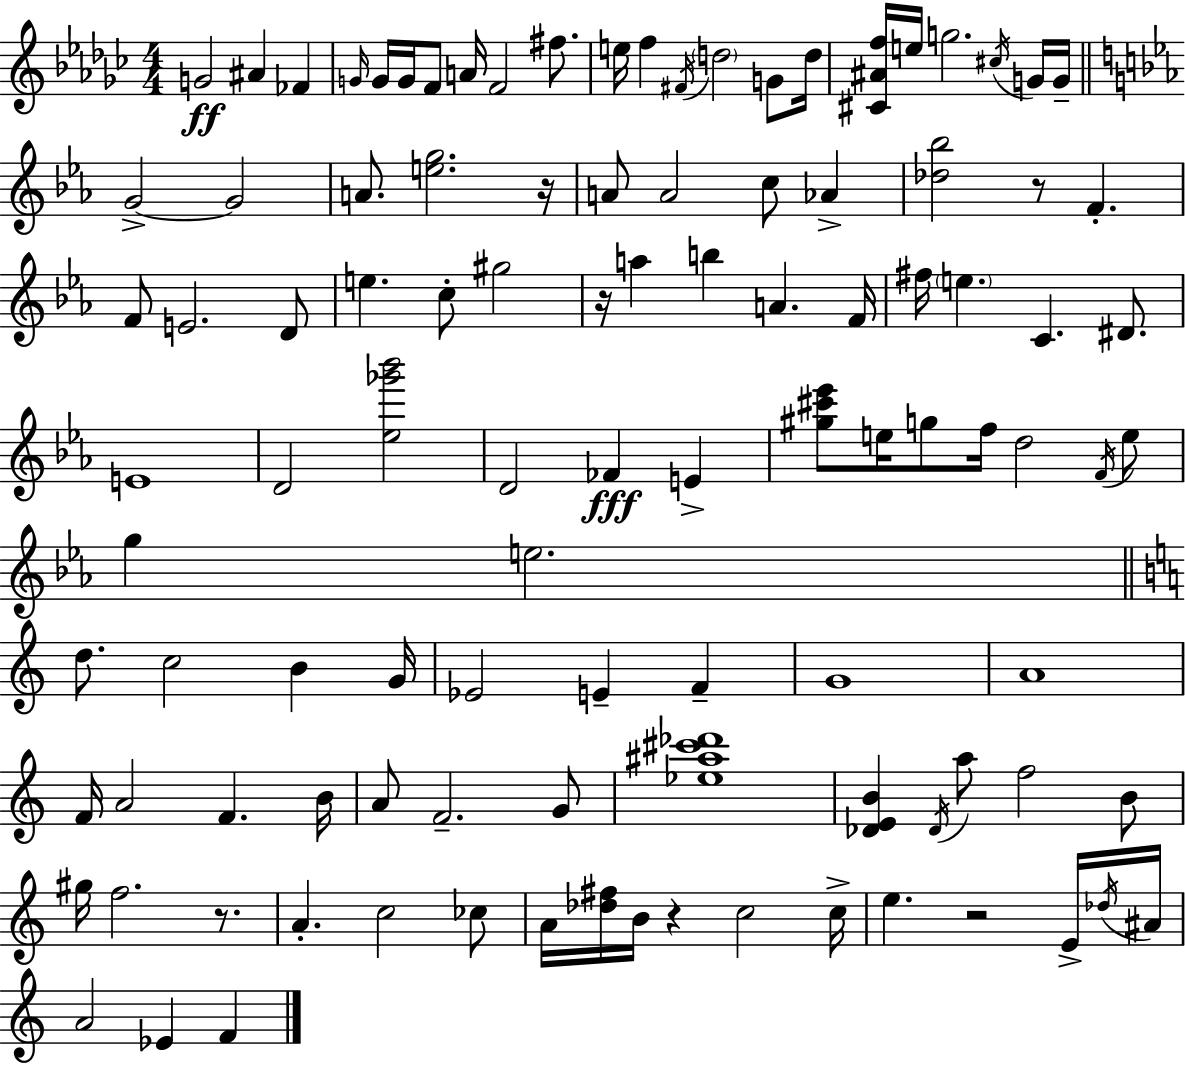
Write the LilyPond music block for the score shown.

{
  \clef treble
  \numericTimeSignature
  \time 4/4
  \key ees \minor
  g'2\ff ais'4 fes'4 | \grace { g'16 } g'16 g'16 f'8 a'16 f'2 fis''8. | e''16 f''4 \acciaccatura { fis'16 } \parenthesize d''2 g'8 d''16 | <cis' ais' f''>16 e''16 g''2. \acciaccatura { cis''16 } g'16 g'16-- | \break \bar "||" \break \key ees \major g'2->~ g'2 | a'8. <e'' g''>2. r16 | a'8 a'2 c''8 aes'4-> | <des'' bes''>2 r8 f'4.-. | \break f'8 e'2. d'8 | e''4. c''8-. gis''2 | r16 a''4 b''4 a'4. f'16 | fis''16 \parenthesize e''4. c'4. dis'8. | \break e'1 | d'2 <ees'' ges''' bes'''>2 | d'2 fes'4\fff e'4-> | <gis'' cis''' ees'''>8 e''16 g''8 f''16 d''2 \acciaccatura { f'16 } e''8 | \break g''4 e''2. | \bar "||" \break \key c \major d''8. c''2 b'4 g'16 | ees'2 e'4-- f'4-- | g'1 | a'1 | \break f'16 a'2 f'4. b'16 | a'8 f'2.-- g'8 | <ees'' ais'' cis''' des'''>1 | <des' e' b'>4 \acciaccatura { des'16 } a''8 f''2 b'8 | \break gis''16 f''2. r8. | a'4.-. c''2 ces''8 | a'16 <des'' fis''>16 b'16 r4 c''2 c''16-> | e''4. r2 e'16-> \acciaccatura { des''16 } ais'16 | \break a'2 ees'4 f'4 | \bar "|."
}